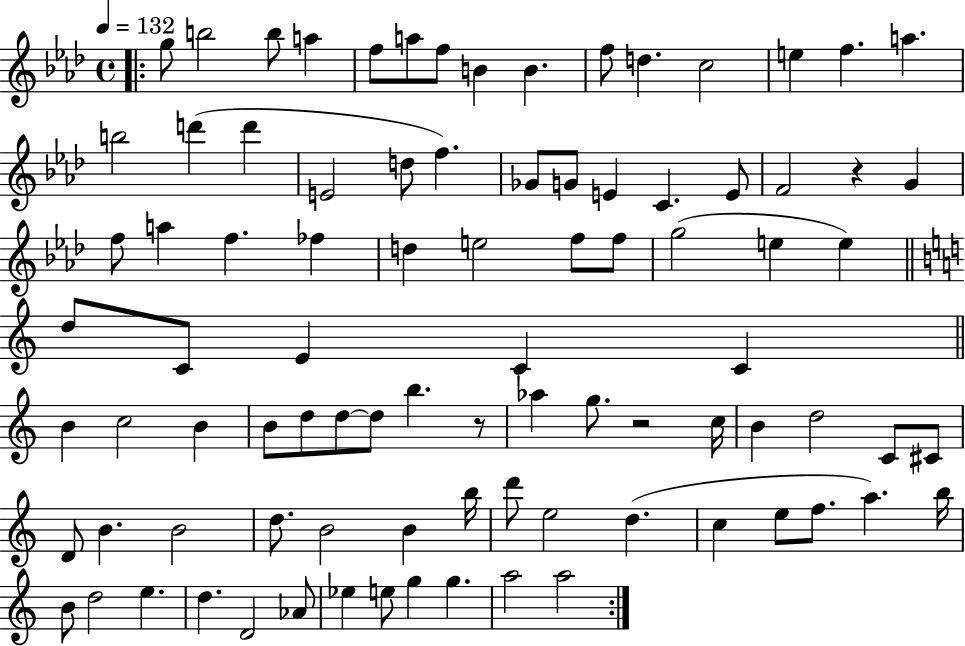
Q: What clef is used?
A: treble